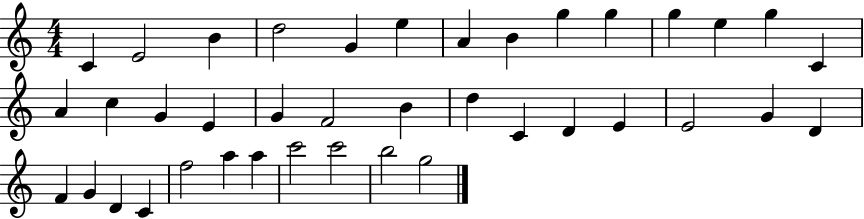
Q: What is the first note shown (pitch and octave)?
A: C4